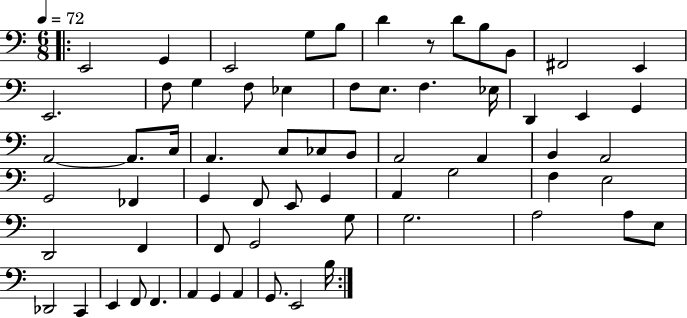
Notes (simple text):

E2/h G2/q E2/h G3/e B3/e D4/q R/e D4/e B3/e B2/e F#2/h E2/q E2/h. F3/e G3/q F3/e Eb3/q F3/e E3/e. F3/q. Eb3/s D2/q E2/q G2/q A2/h A2/e. C3/s A2/q. C3/e Cb3/e B2/e A2/h A2/q B2/q A2/h G2/h Fb2/q G2/q F2/e E2/e G2/q A2/q G3/h F3/q E3/h D2/h F2/q F2/e G2/h G3/e G3/h. A3/h A3/e E3/e Db2/h C2/q E2/q F2/e F2/q. A2/q G2/q A2/q G2/e. E2/h B3/s